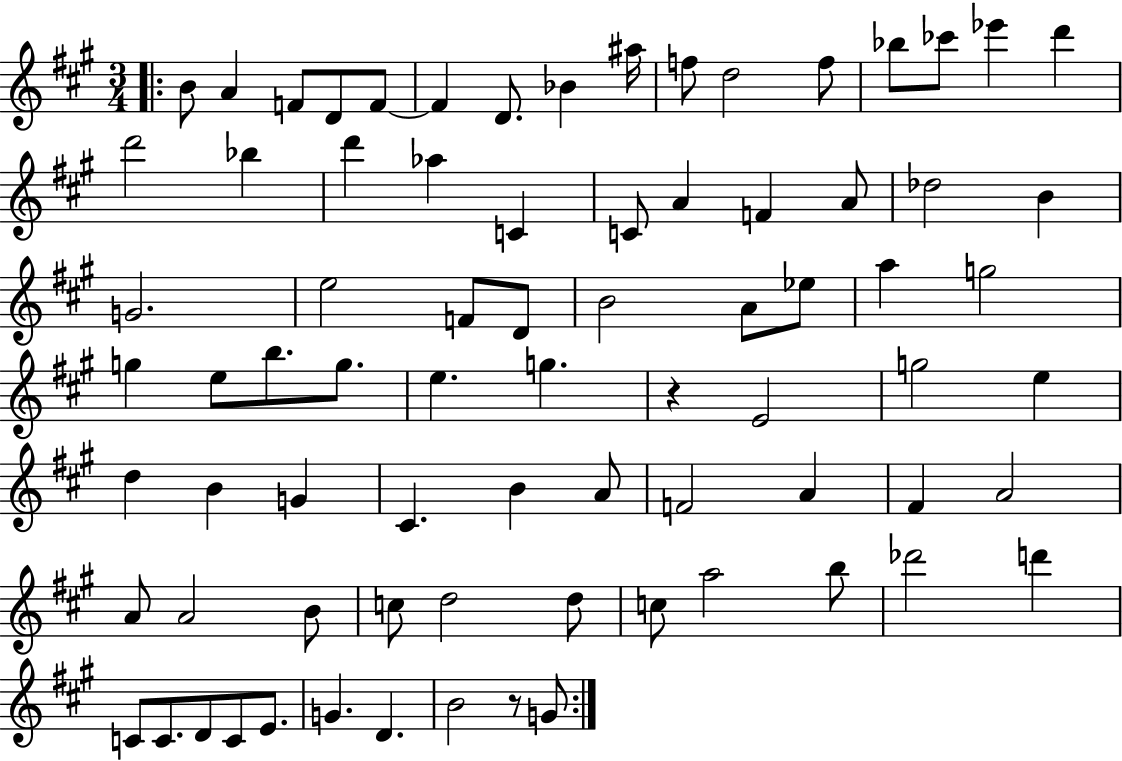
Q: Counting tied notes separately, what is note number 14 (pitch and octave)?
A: Cb6